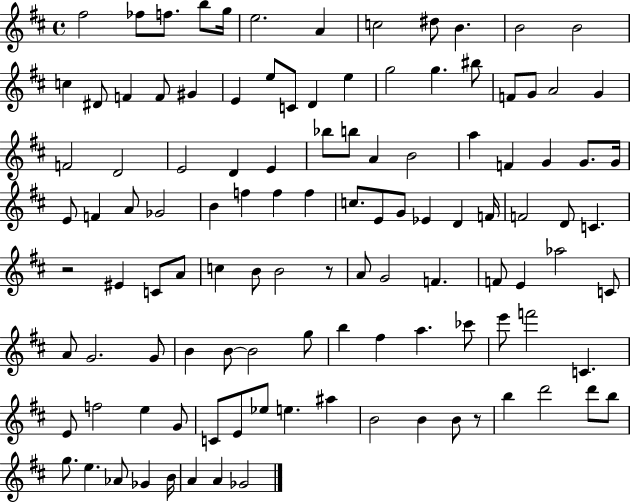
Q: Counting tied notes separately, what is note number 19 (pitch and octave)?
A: E5